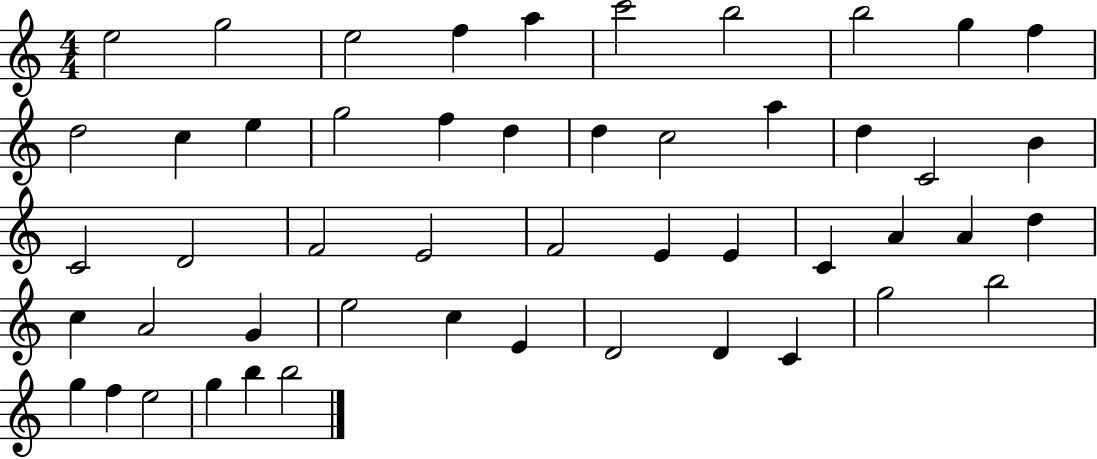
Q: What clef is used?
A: treble